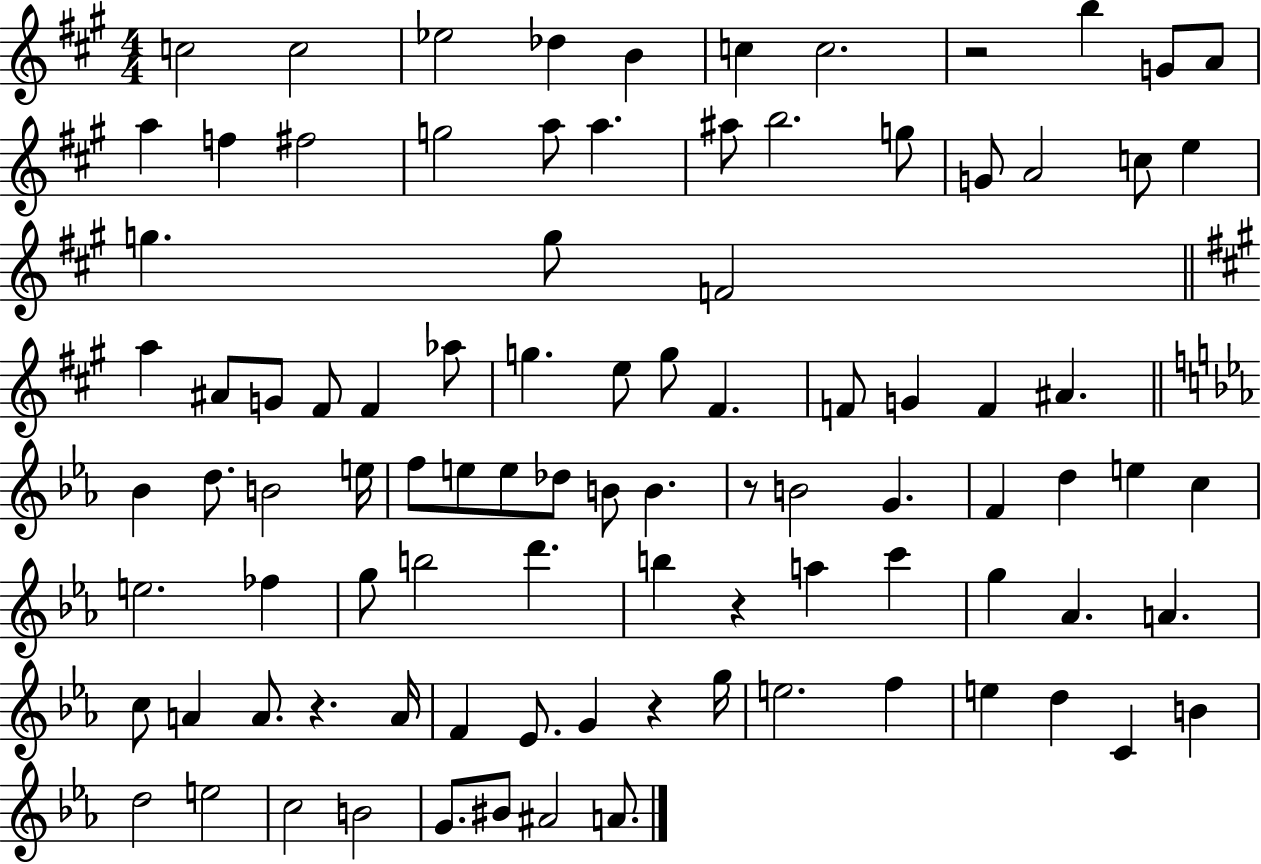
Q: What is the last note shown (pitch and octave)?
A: A4